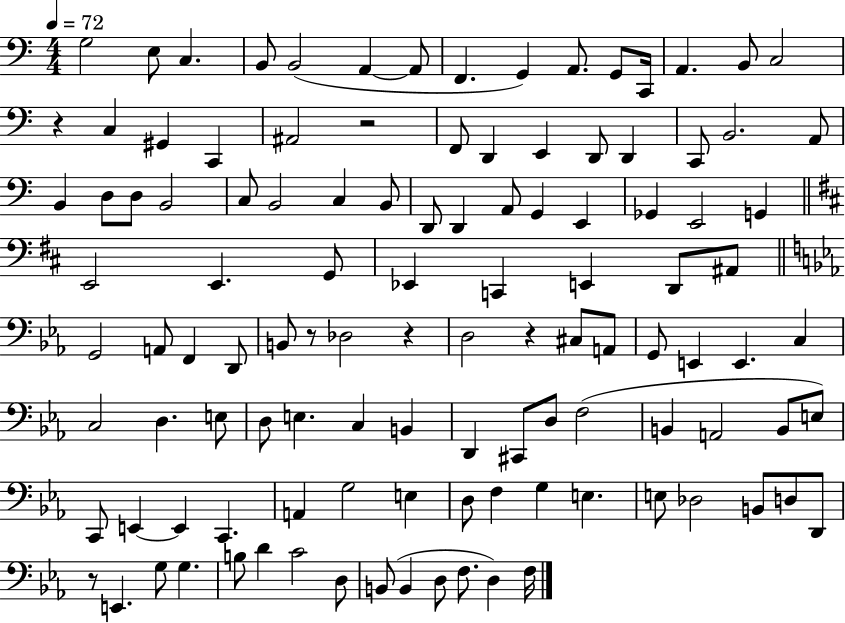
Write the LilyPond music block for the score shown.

{
  \clef bass
  \numericTimeSignature
  \time 4/4
  \key c \major
  \tempo 4 = 72
  g2 e8 c4. | b,8 b,2( a,4~ a,8 | f,4. g,4) a,8. g,8 c,16 | a,4. b,8 c2 | \break r4 c4 gis,4 c,4 | ais,2 r2 | f,8 d,4 e,4 d,8 d,4 | c,8 b,2. a,8 | \break b,4 d8 d8 b,2 | c8 b,2 c4 b,8 | d,8 d,4 a,8 g,4 e,4 | ges,4 e,2 g,4 | \break \bar "||" \break \key d \major e,2 e,4. g,8 | ees,4 c,4 e,4 d,8 ais,8 | \bar "||" \break \key ees \major g,2 a,8 f,4 d,8 | b,8 r8 des2 r4 | d2 r4 cis8 a,8 | g,8 e,4 e,4. c4 | \break c2 d4. e8 | d8 e4. c4 b,4 | d,4 cis,8 d8 f2( | b,4 a,2 b,8 e8) | \break c,8 e,4~ e,4 c,4. | a,4 g2 e4 | d8 f4 g4 e4. | e8 des2 b,8 d8 d,8 | \break r8 e,4. g8 g4. | b8 d'4 c'2 d8 | b,8( b,4 d8 f8. d4) f16 | \bar "|."
}